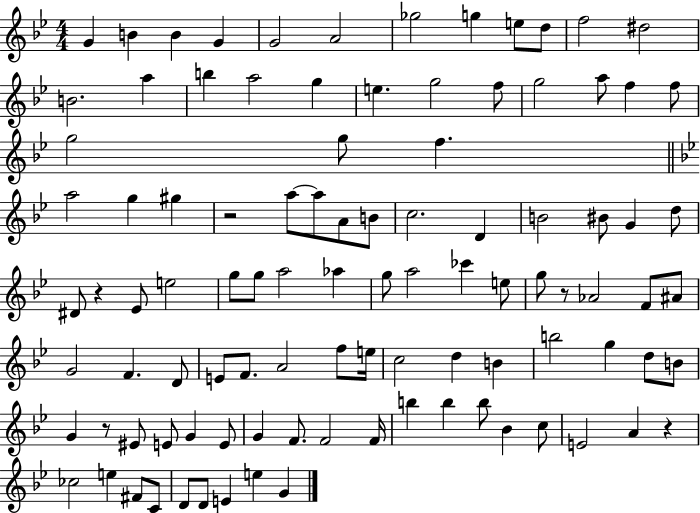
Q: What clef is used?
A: treble